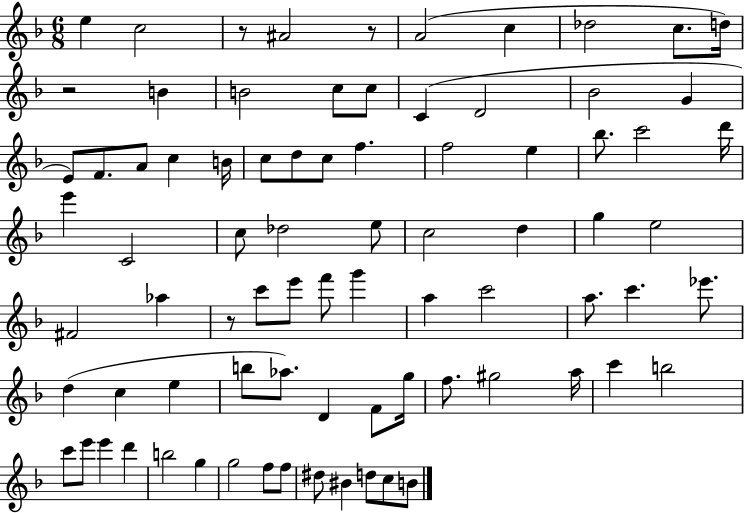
E5/q C5/h R/e A#4/h R/e A4/h C5/q Db5/h C5/e. D5/s R/h B4/q B4/h C5/e C5/e C4/q D4/h Bb4/h G4/q E4/e F4/e. A4/e C5/q B4/s C5/e D5/e C5/e F5/q. F5/h E5/q Bb5/e. C6/h D6/s E6/q C4/h C5/e Db5/h E5/e C5/h D5/q G5/q E5/h F#4/h Ab5/q R/e C6/e E6/e F6/e G6/q A5/q C6/h A5/e. C6/q. Eb6/e. D5/q C5/q E5/q B5/e Ab5/e. D4/q F4/e G5/s F5/e. G#5/h A5/s C6/q B5/h C6/e E6/e E6/q D6/q B5/h G5/q G5/h F5/e F5/e D#5/e B#4/q D5/e C5/e B4/e